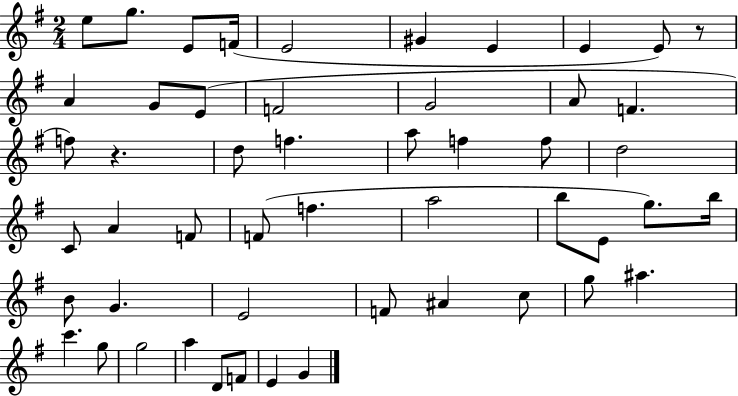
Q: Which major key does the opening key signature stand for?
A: G major